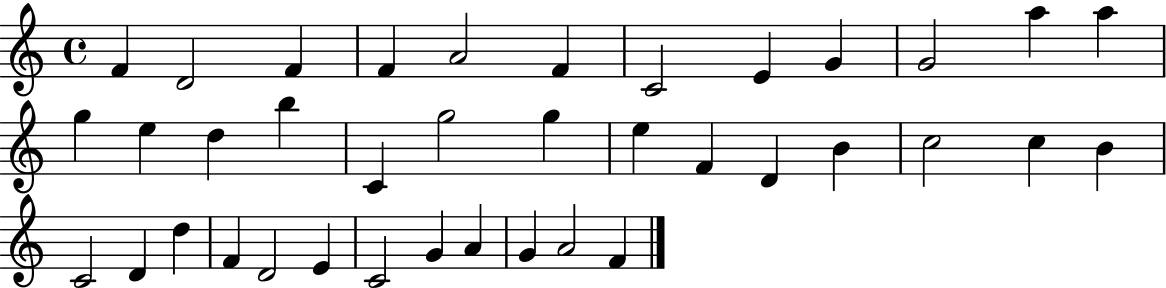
F4/q D4/h F4/q F4/q A4/h F4/q C4/h E4/q G4/q G4/h A5/q A5/q G5/q E5/q D5/q B5/q C4/q G5/h G5/q E5/q F4/q D4/q B4/q C5/h C5/q B4/q C4/h D4/q D5/q F4/q D4/h E4/q C4/h G4/q A4/q G4/q A4/h F4/q